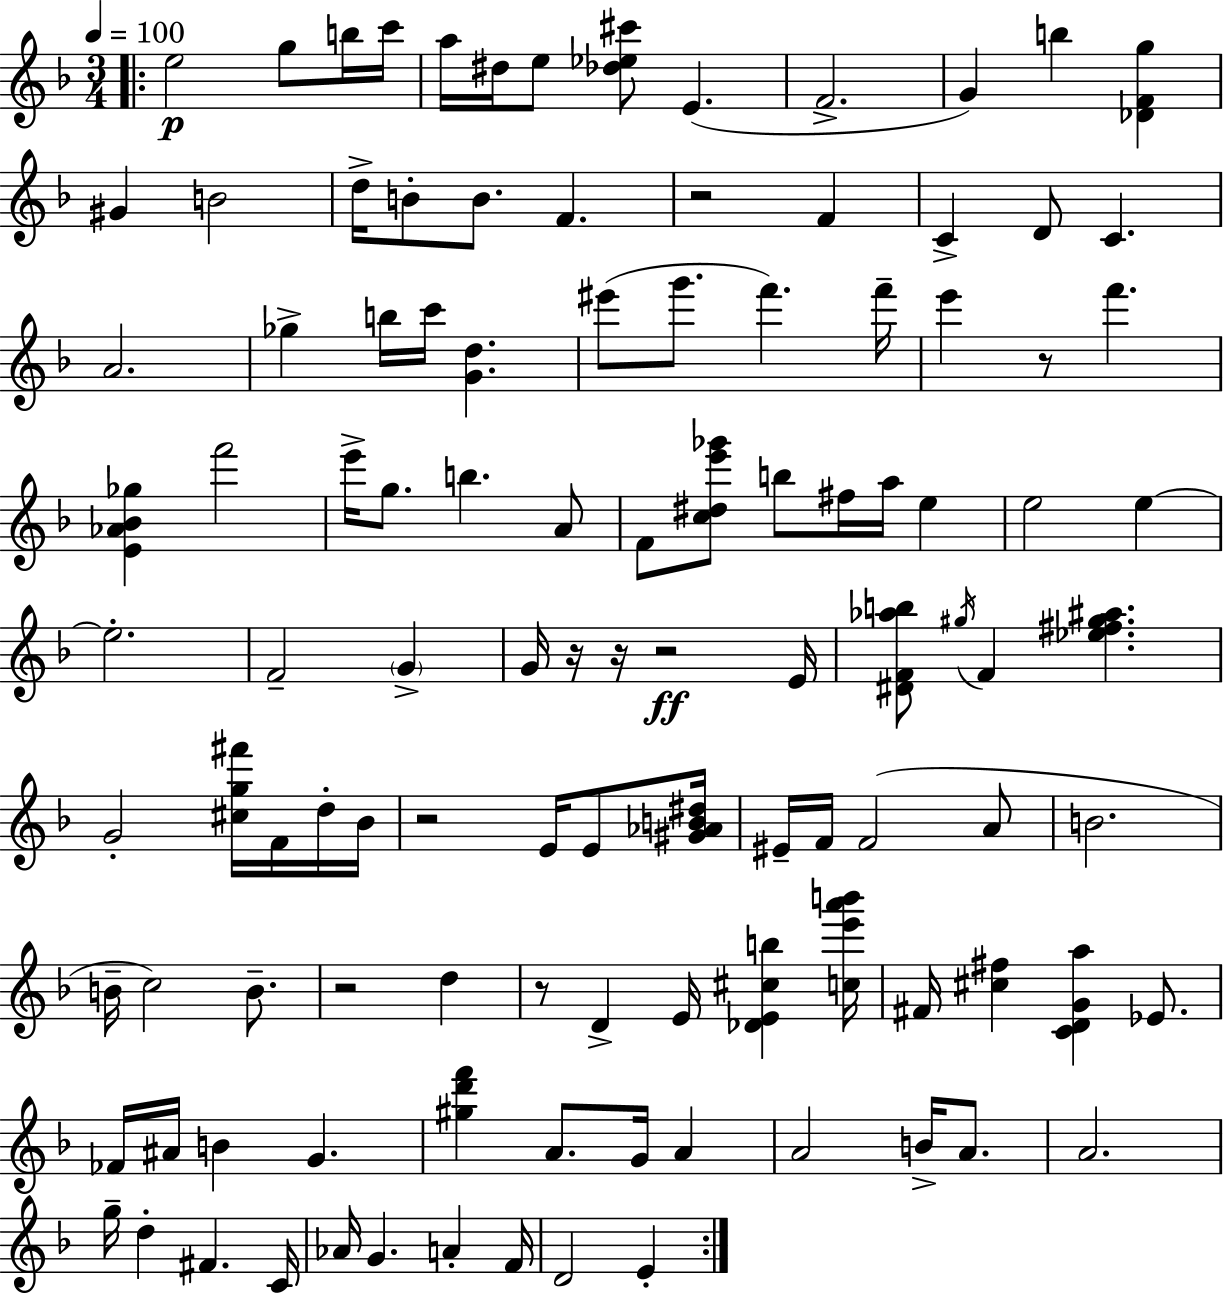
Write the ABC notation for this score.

X:1
T:
M:3/4
L:1/8
Q:1/4=100
K:Dm
|: !p!e4 g =b/2 c'/2 | a/2 ^d/2 e [_d_e^c'] (=E3 | !accent!F6 | G2) =b2 [_DFg]2 |
^G2 =B4 | !accent!d/2 .=B =B3/2 F3 | z4 F2 | !accent!C2 D C3 |
A6 | !accent!_g2 =b/2 c'/2 [=Gd]3 | (^e' g'3/2 f'3) !tenuto!f'/2 | e'2 z f'3 |
[E_AB_g]2 f'4 | !accent!e'/2 g3/2 =b3 A | F [c^de'_g'] =b ^f/2 a/2 e2 | e4 e2- |
.e6 | !tenuto!F4 !accent!G2 | G/2 z/2 z/2 !ff!z4 E/2 | [^DF_a=b] {/^g/2} F2 [_e^f^g^a]3 |
.G4 [^cg^f']/2 =F/2 .d/2 B/2 | z4 E/2 E [^G_A=B^d]/2 | !tenuto!^E/2 F/2 (F4 A | =B6 |
!tenuto!=B/2 c4) !tenuto!=B3/2 | z4 d2 | z !accent!D2 E/2 [_DE^c=b]2 [=ce'a'=b']/2 | ^F/2 [^c^f]2 [=CDGa]2 _E3/2 |
_F/2 ^A/2 =B2 G3 | [^gd'f']2 A3/2 =G/2 A2 | A4 !accent!=B/2 A3/2 | A6 |
!tenuto!g/2 .d2 ^F3 C/2 | _A/2 G3 .=A2 F/2 | D4 .E2 :|